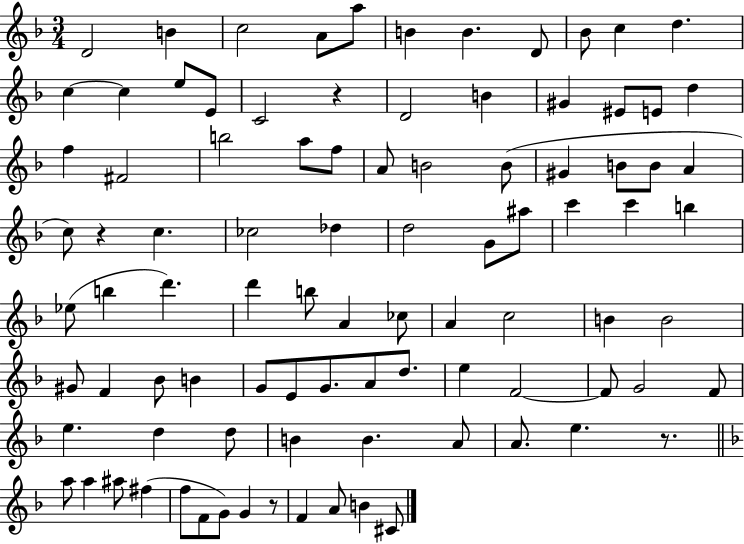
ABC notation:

X:1
T:
M:3/4
L:1/8
K:F
D4 =B2 | c4 A a | =B2 =B3 D | B c2 d3 |
c2- c2 e E | C4 z2 | D4 =B2 | ^G2 ^E =E d2 |
f2 ^F4 | =b4 a f | A =B4 (=B | ^G2 =B =B A2 |
c) z2 c3 | _c4 _d2 | d4 G ^a | c'2 c'2 =b2 |
(_e =b2 d'3) | d'2 =b A2 _c | A2 c4 | =B2 =B4 |
^G F2 B =B2 | G E G3/2 A d3/2 | e2 F4- | F G4 F |
e3 d2 d | =B2 =B3 A | A3/2 e3 z3/2 ||
K:F
a a2 ^a (^f2 | f F G) G2 z | F2 A =B2 ^C |]